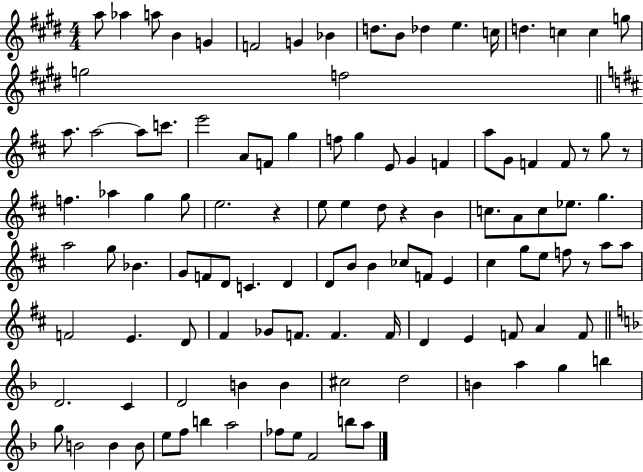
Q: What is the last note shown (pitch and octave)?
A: A5